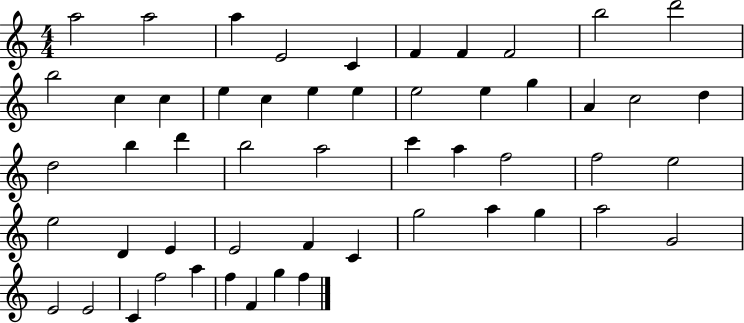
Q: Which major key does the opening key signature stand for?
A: C major